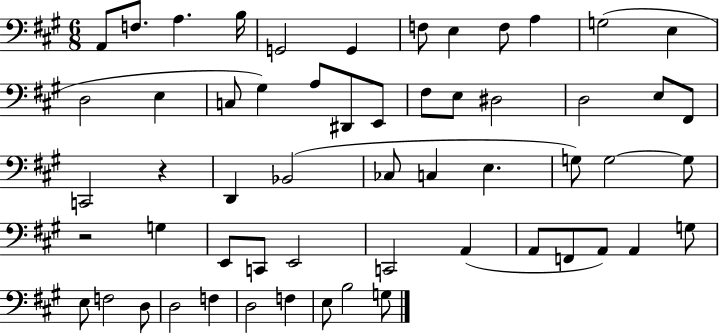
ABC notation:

X:1
T:
M:6/8
L:1/8
K:A clef=bass
A,, =F,3/2 A,3 B,/2 | =G,,4 =G,,2 | =F, E,2 =F, A,2 | (=G,4 E,2 |
D,4 E,2 | =C, G,2) A, ^D,, E,, | F, E, ^D,4 | D,4 E, F,, |
=C,,4 z2 | D,,2 (_B,,4 | _C, =C,2 E,3 | =G,) =G,4- =G, |
z4 =G,2 | E,, =C,, E,,4 | =C,,4 (A,,2 | A,, =F,, A,,) A,,2 =G, |
E, =F,4 D, | D,4 =F,2 | D,4 =F,2 | E, B,4 =G, |]